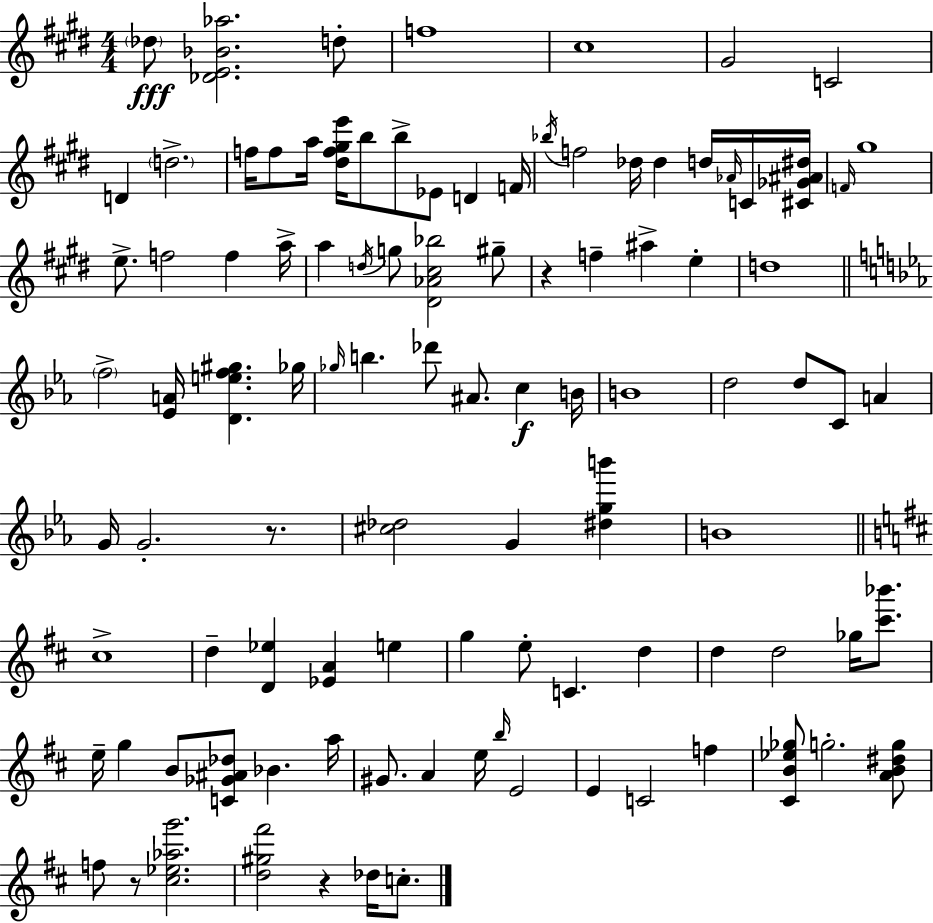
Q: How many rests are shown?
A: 4